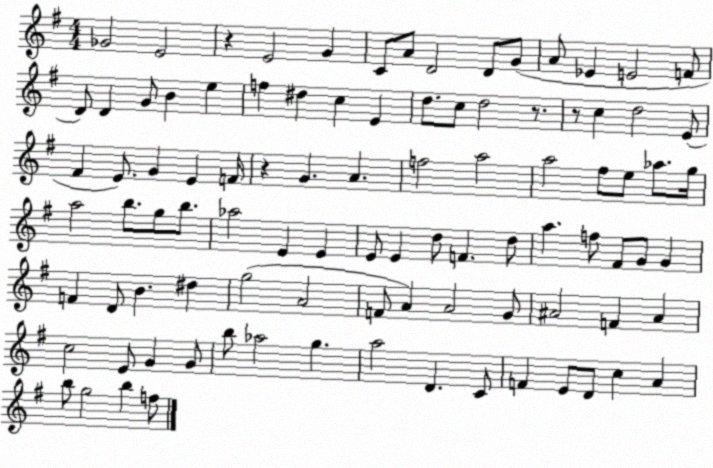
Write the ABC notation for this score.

X:1
T:
M:4/4
L:1/8
K:G
_G4 E4 | z2 E4 G2 | C A D4 D (G | A _E2 =E4 =F |
D) D2 G B2 e2 | =f2 ^d2 c2 E2 | d3/2 c d4 z3/2 | z c2 d4 (E |
F2 E3/2) G2 E2 =F/2 | z2 G3 A3 | =f4 a4 | a4 f e _a3/2 g/2 |
a4 b3/2 g b3/2 | _a4 E2 E2 | E E2 d =F3 d | a3 =f ^F G G2 |
=F2 D B3 ^d2 | (g4 A4 | =F A2) A4 G | ^A4 =F2 ^A2 |
c4 E G2 G | b _a4 g3 | a4 D3 C | =F2 E D c2 A2 |
b g4 b2 =f |]